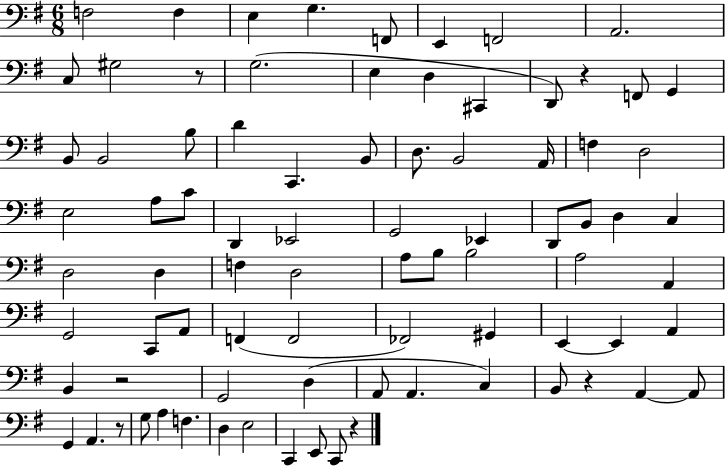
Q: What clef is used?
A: bass